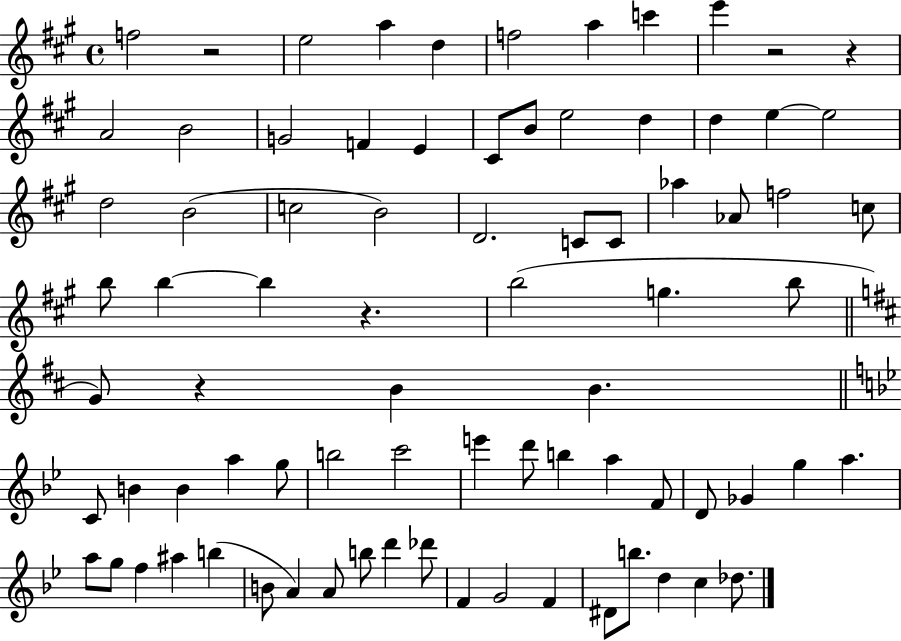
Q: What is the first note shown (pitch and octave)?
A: F5